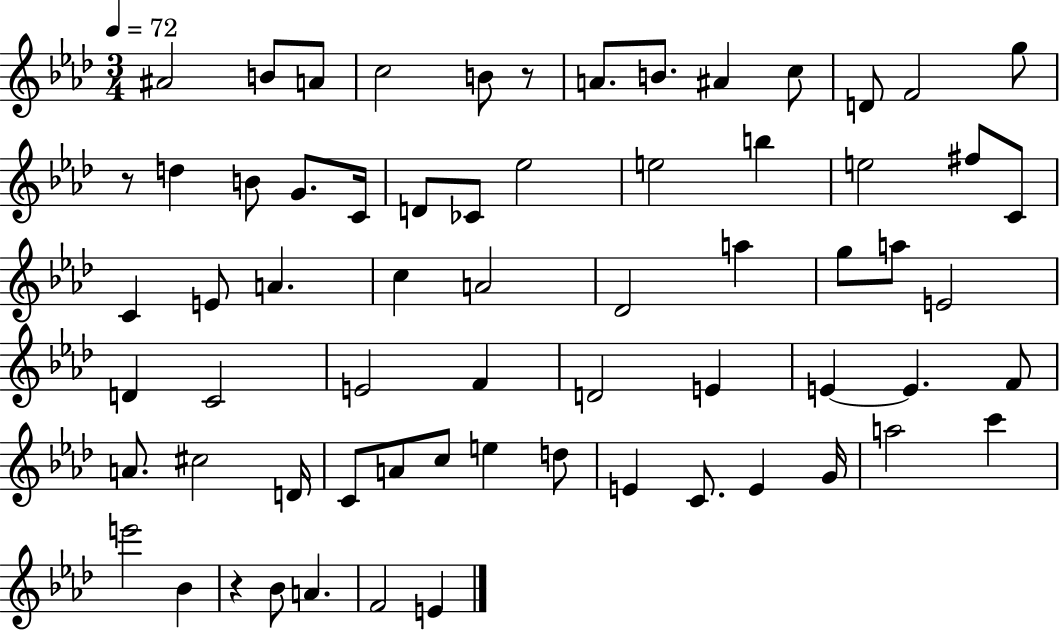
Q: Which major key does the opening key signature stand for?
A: Ab major